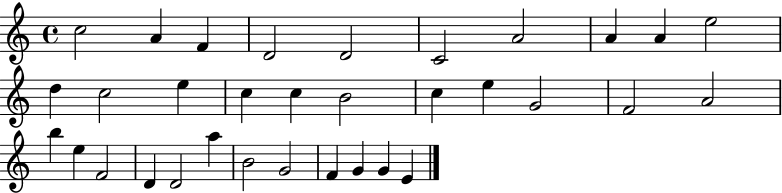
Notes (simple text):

C5/h A4/q F4/q D4/h D4/h C4/h A4/h A4/q A4/q E5/h D5/q C5/h E5/q C5/q C5/q B4/h C5/q E5/q G4/h F4/h A4/h B5/q E5/q F4/h D4/q D4/h A5/q B4/h G4/h F4/q G4/q G4/q E4/q